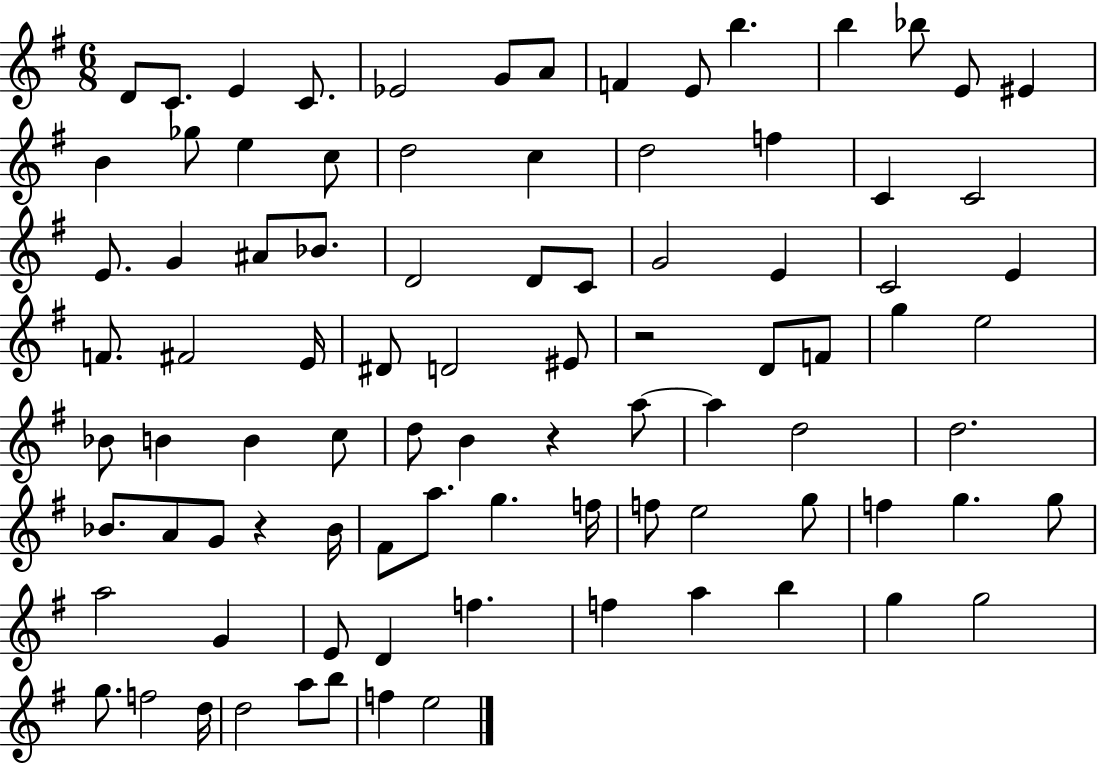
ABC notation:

X:1
T:
M:6/8
L:1/8
K:G
D C3/2 E2 C3/2 | _E4 G A | =F2 E b3 | b2 _b E ^E2 |
B2 _g e2 c | d4 c2 | d4 =f2 | C2 C4 |
E3/2 G2 ^A _B3/2 | D4 D C | G4 E2 | C4 E2 |
=F3/2 ^F4 E/2 | ^D =D4 ^E | z4 D =F | g2 e4 |
_B =B2 =B2 c | d B2 z2 a- | a2 d4 | d6 |
_B3/2 A G z2 _B/2 | F a3/2 g3 =f/2 | =f e4 g | =f2 g3 g |
a4 G2 | E D2 =f3 | =f2 a2 b2 | g2 g4 |
g3/2 =f4 d/2 | d4 a b | =f2 e4 |]